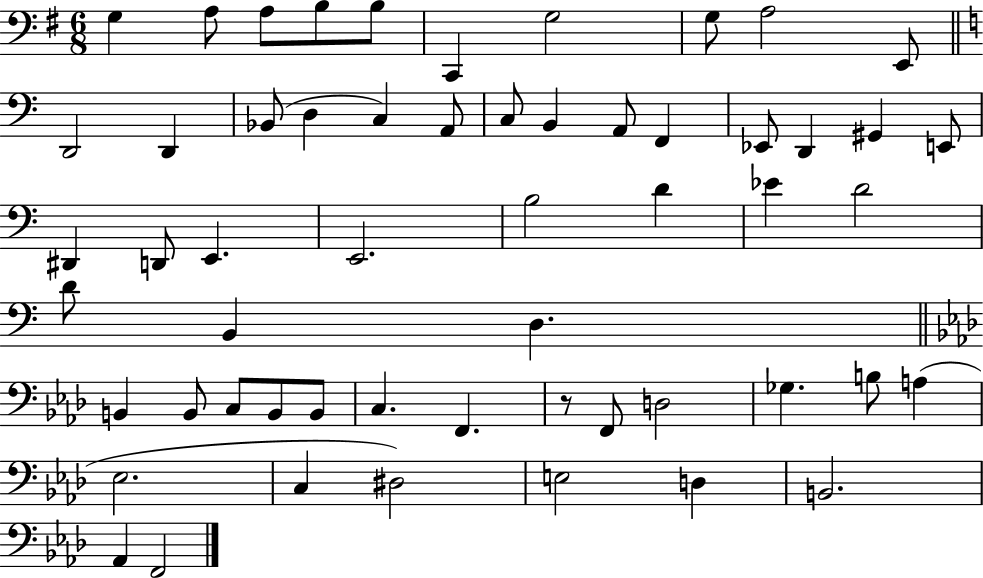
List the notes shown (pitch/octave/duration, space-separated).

G3/q A3/e A3/e B3/e B3/e C2/q G3/h G3/e A3/h E2/e D2/h D2/q Bb2/e D3/q C3/q A2/e C3/e B2/q A2/e F2/q Eb2/e D2/q G#2/q E2/e D#2/q D2/e E2/q. E2/h. B3/h D4/q Eb4/q D4/h D4/e B2/q D3/q. B2/q B2/e C3/e B2/e B2/e C3/q. F2/q. R/e F2/e D3/h Gb3/q. B3/e A3/q Eb3/h. C3/q D#3/h E3/h D3/q B2/h. Ab2/q F2/h